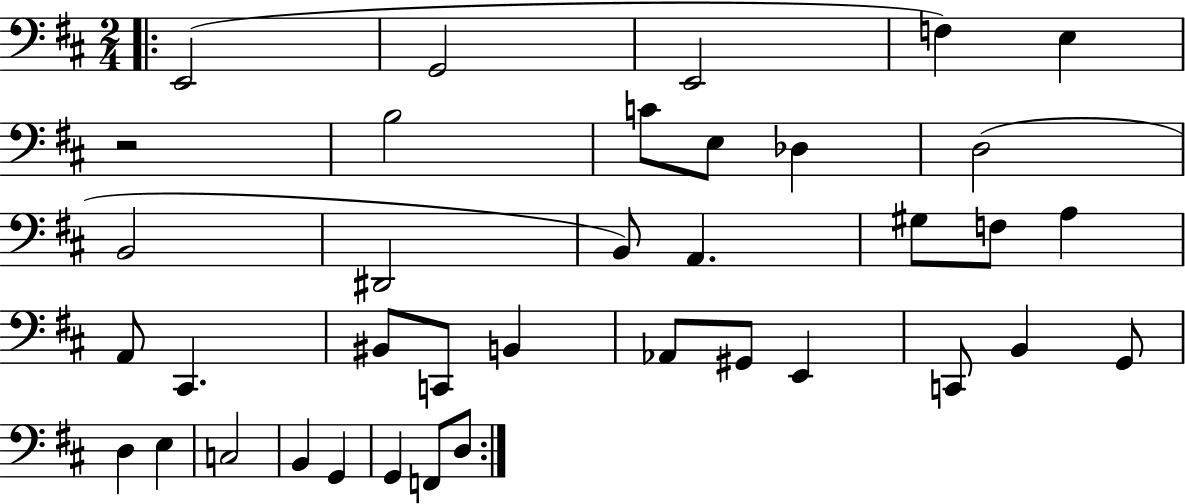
{
  \clef bass
  \numericTimeSignature
  \time 2/4
  \key d \major
  \repeat volta 2 { \bar ".|:" e,2( | g,2 | e,2 | f4) e4 | \break r2 | b2 | c'8 e8 des4 | d2( | \break b,2 | dis,2 | b,8) a,4. | gis8 f8 a4 | \break a,8 cis,4. | bis,8 c,8 b,4 | aes,8 gis,8 e,4 | c,8 b,4 g,8 | \break d4 e4 | c2 | b,4 g,4 | g,4 f,8 d8 | \break }
}